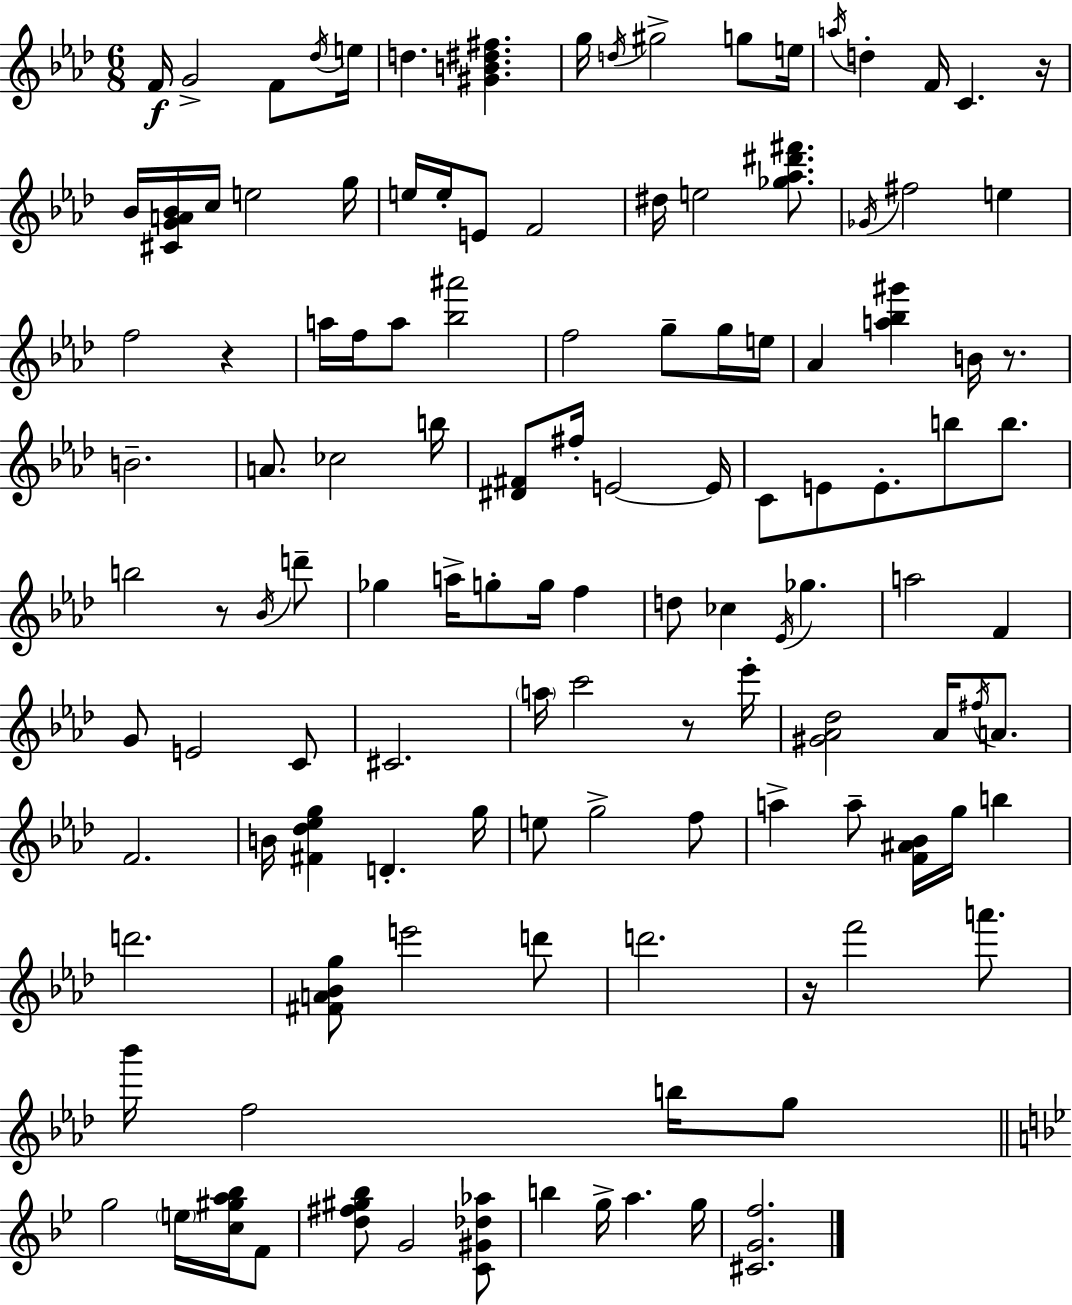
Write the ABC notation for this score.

X:1
T:
M:6/8
L:1/8
K:Ab
!f!F/2 !accent!G4 F {/d/2} =e/2 | =d3 [^G=B^d^f]3 | g/2 {/=d/2} !accent!^g4 =g =e/2 | {/=a/2} .=d2 F/2 C3 z/2 |
B/2 [^CG=AB]/2 =c/2 =e4 g/2 | =e/2 .=e/2 =E F4 | ^d/2 =e4 [_ga^d'^f']3/2 | {/_G/2} ^f4 =e2 |
f4 z2 | =a/2 f/2 =a [b^a']4 | f4 !tenuto!g g/2 =e/2 | A2 [=ab^g']2 =B/2 z3/2 |
!tenuto!=B6 | =A3/2 _c4 =b/2 | [^D^F] .^f/2 =E4- =E/2 | C =E .=E3/2 =b =b3/2 |
=b4 z {/_B/2} !tenuto!=d' | _g2 !accent!=a/2 .=g =g/2 f2 | =d _c2 {/E/2} _g3 | =a4 F2 |
G =E4 C | ^C6 | =a/2 c'4 z .e'/2 | [^GAd]4 A/2 {/^f/2} =A3/2 |
F6 | =B/2 [^Fdeg]2 .=D3 g/2 | =e !accent!g4 f | !accent!=a2 !tenuto!=a [F^AB]/2 g/2 =b2 |
=d'6 | [^F=ABg] =e'4 =d' | =d'6 | z/2 f'4 =a'3/2 |
b'/2 f4 =b/2 g ||
K:Bb
g4 =e/2 [c^gab]/2 F | [d^f^gb] =G4 [C^G_d_a] | =b2 !accent!g/2 a3 g/2 | [^CGf]6 |]